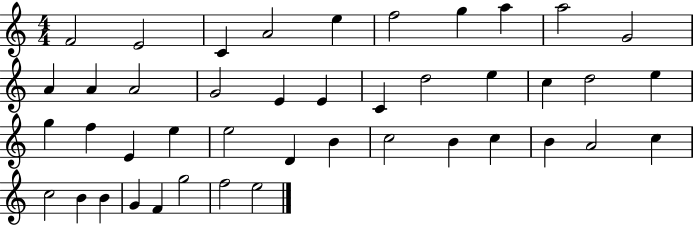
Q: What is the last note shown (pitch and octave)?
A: E5